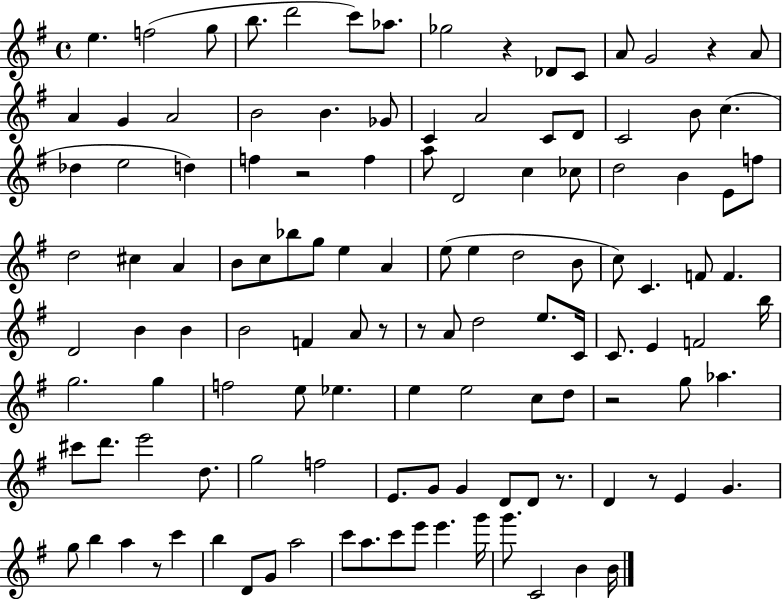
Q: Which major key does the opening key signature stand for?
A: G major